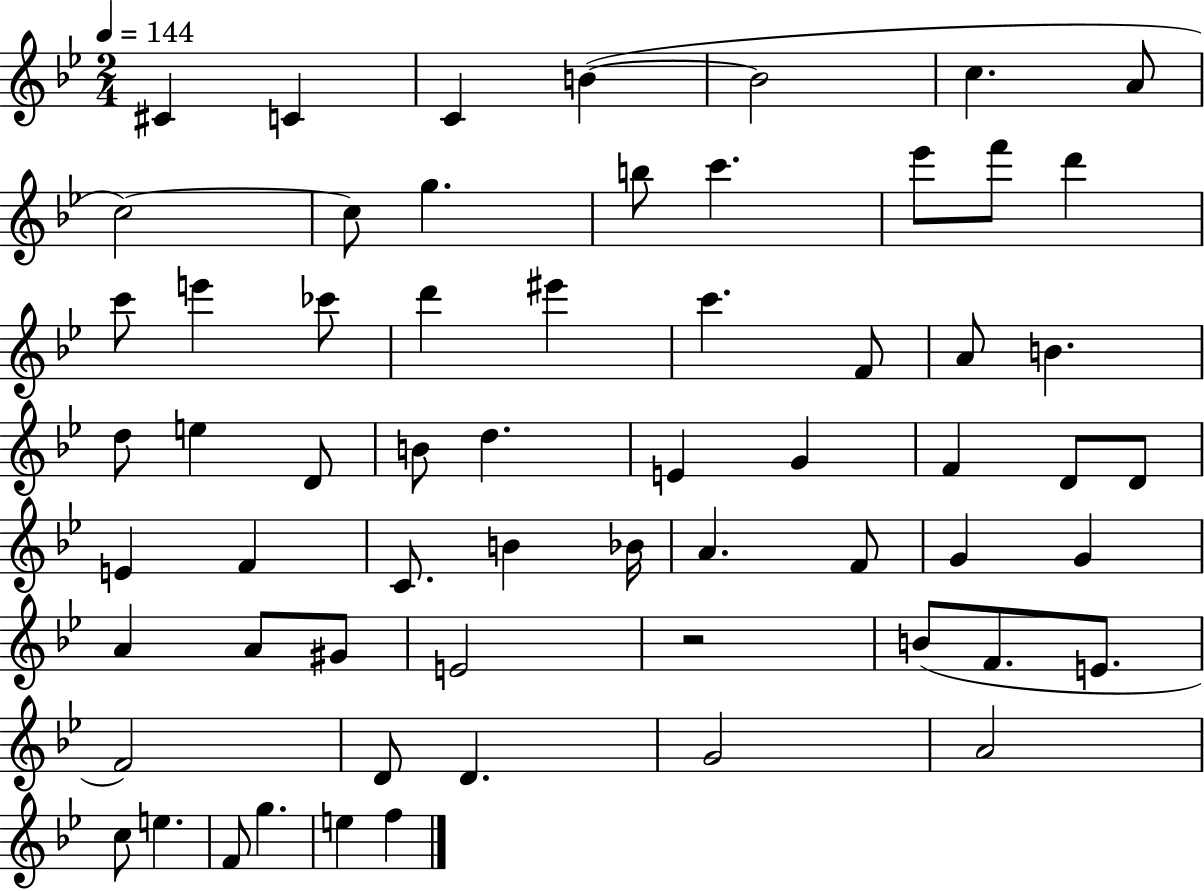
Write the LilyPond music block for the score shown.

{
  \clef treble
  \numericTimeSignature
  \time 2/4
  \key bes \major
  \tempo 4 = 144
  cis'4 c'4 | c'4 b'4~( | b'2 | c''4. a'8 | \break c''2~) | c''8 g''4. | b''8 c'''4. | ees'''8 f'''8 d'''4 | \break c'''8 e'''4 ces'''8 | d'''4 eis'''4 | c'''4. f'8 | a'8 b'4. | \break d''8 e''4 d'8 | b'8 d''4. | e'4 g'4 | f'4 d'8 d'8 | \break e'4 f'4 | c'8. b'4 bes'16 | a'4. f'8 | g'4 g'4 | \break a'4 a'8 gis'8 | e'2 | r2 | b'8( f'8. e'8. | \break f'2) | d'8 d'4. | g'2 | a'2 | \break c''8 e''4. | f'8 g''4. | e''4 f''4 | \bar "|."
}